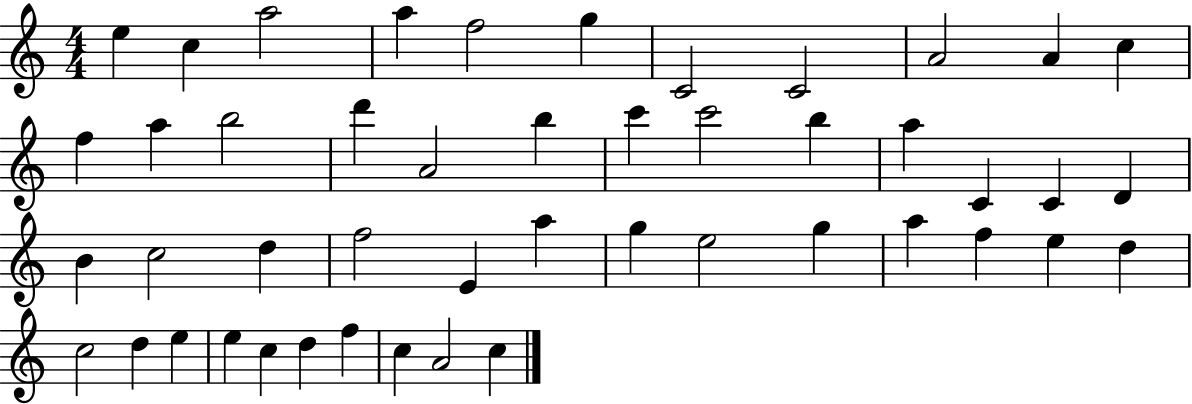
{
  \clef treble
  \numericTimeSignature
  \time 4/4
  \key c \major
  e''4 c''4 a''2 | a''4 f''2 g''4 | c'2 c'2 | a'2 a'4 c''4 | \break f''4 a''4 b''2 | d'''4 a'2 b''4 | c'''4 c'''2 b''4 | a''4 c'4 c'4 d'4 | \break b'4 c''2 d''4 | f''2 e'4 a''4 | g''4 e''2 g''4 | a''4 f''4 e''4 d''4 | \break c''2 d''4 e''4 | e''4 c''4 d''4 f''4 | c''4 a'2 c''4 | \bar "|."
}